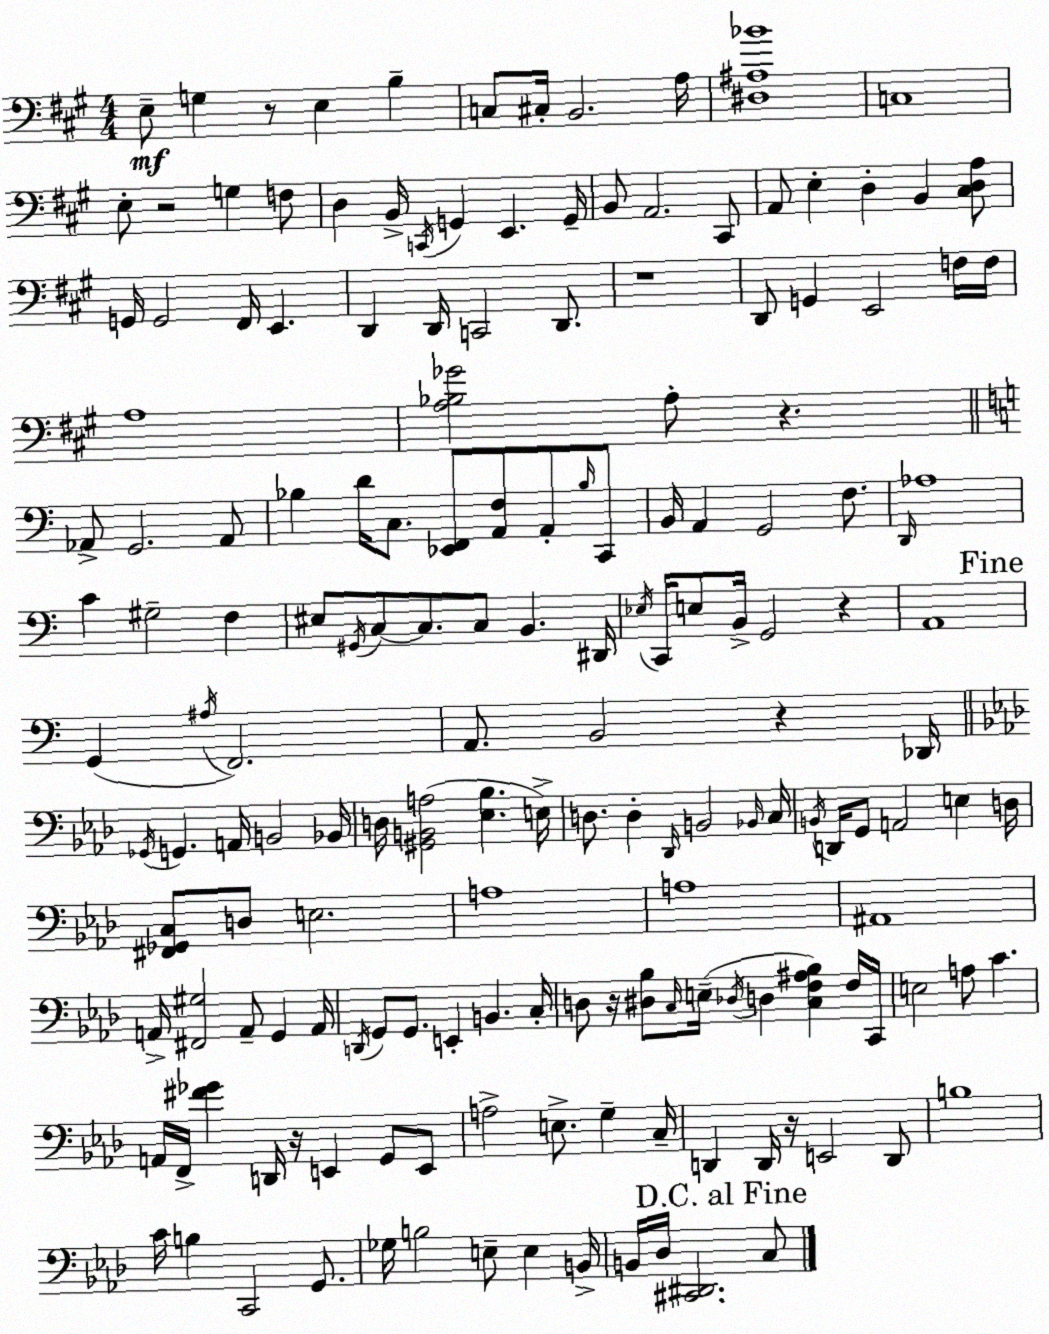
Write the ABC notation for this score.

X:1
T:
M:4/4
L:1/8
K:A clef=bass
!mf!!tenuto!E, =G,2 z E,2 !tenuto!B,2 | =C, .^C,/2 B,,6 A,/2 | [^D,^A,_B]8 | =C,8 |
.E, z4 =G,2 =F, | D,2 !accent!B,,/2 {/=C,,/2} =G,,2 E,,3 !tenuto!=G,,/2 | B,, A,,6 C,, | A,, .E,2 .D,2 B,,2 [C,D,A,] |
=G,,/2 =G,,4 F,,/2 E,,3 | D,,2 D,,/2 =C,,4 D,,3/2 | z8 | D,, =G,,2 E,,4 =F,/2 =F,/2 |
A,8 | [A,_B,_G]4 .A, z3 ||
K:Am clef=bass
!accent!_A,, G,,6 _A,, | _B,2 D/2 C,3/2 [_E,,F,,] [A,,F,] .A,, {_B,/2} C,, | B,,/2 A,,2 G,,4 F,3/2 | {D,,/2} _A,8 |
C2 !tenuto!^G,4 F,2 | ^E, {/^G,,/2} C,- C,3/2 C, B,,3 ^D,,/2 | {/_E,/2} C,,/2 =E, !accent!B,,/2 G,,4 z2 | A,,8 "^Fine"|
(G,,2 {/^A,/2} F,,6) | A,,3/2 B,,4 z2 _D,,/2 ||
K:Fm clef=bass
{/_G,,/2} =G,,3 =A,,/2 =B,,4 _B,,/2 | =D,/2 ([^G,,=B,,=A,]4 [E,_B,]3 !accent!=E,/2) | =D,3/2 .=D,2 {_D,,/2} =B,,4 {_B,,/2} C,/2 | {/=B,,/2} =D,,/2 G,, =A,,4 =E,2 =D,/2 |
[^F,,_G,,C,] =D, =E,6 | =A,8 | =A,8 | ^A,,8 |
!accent!=A,,/2 [^F,,^G,]4 !tenuto!=A,, =G,,2 =A,,/2 | {/=D,,/2} G,, G,,3/2 .=E,,2 =B,,3 .C,/2 | =D, z/2 [^D,B,] {C,/2} (!tenuto!=E,/2 {/_D,/2} =D,2 [C,F,^A,B,]2) F,/2 C,,/2 | =E,4 =A, C3 |
=A,,/2 !accent!F,,/2 [^F_G]2 =D,,/2 z/2 =E,,2 =G,, =E,, | !accent!=A,4 !accent!=E,3/2 !tenuto!G,2 !tenuto!C,/2 | =D,,2 =D,,/2 z/2 =E,,4 =D,, | =B,8 |
C/2 =B,2 C,,4 G,,3/2 | _G,/2 =B,4 !tenuto!=E, =E,2 !accent!=B,,/2 | =B,,/2 D,/2 [^C,,^D,,]6 =C, "^D.C. al Fine"|]